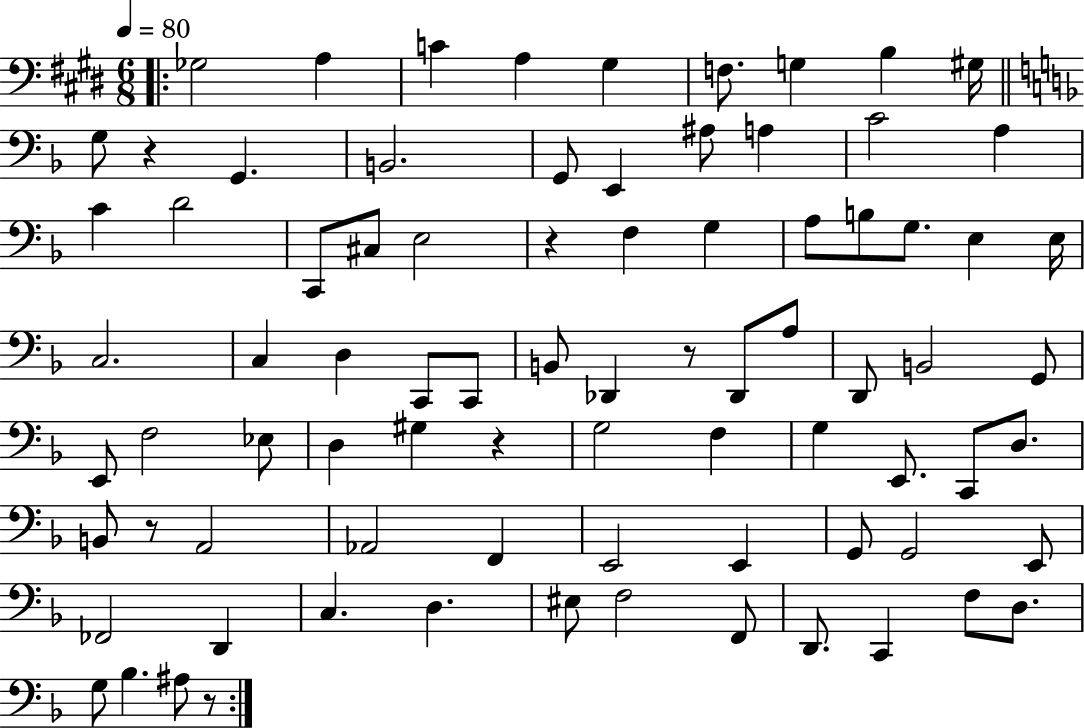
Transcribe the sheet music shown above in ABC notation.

X:1
T:
M:6/8
L:1/8
Q:1/4=80
K:E clef=bass
|: _G,4 A,2 | =C2 A,2 G,2 | =F,3/2 =G,2 B,2 ^G,/2 ||
K:F clef=bass
G, z2 G,,3 | =B,,6 | G,, E,,2 ^A, =A,2 | C4 A,2 |
C2 D4 | C,, ^C, E,4 | z2 F,2 G,2 | A, =B, G,3/2 E,2 E,/2 |
C,6 | C,2 D,2 C,, C,, | =B,, _D,,2 z _D,, A, | D,, =B,,4 G,, |
E,, F,4 _E, | D,2 ^G,2 z2 | G,4 F,2 | G,2 E,,3/2 C,, D,3/2 |
=B,, z A,,4 | _A,,4 F,,2 | E,,4 E,,2 | G,, G,,4 E,, |
_F,,4 D,,2 | C,3 D,3 | ^E, F,4 F,, | D,,3/2 C,,2 F, D,3/2 |
G, B,3 ^A, z :|